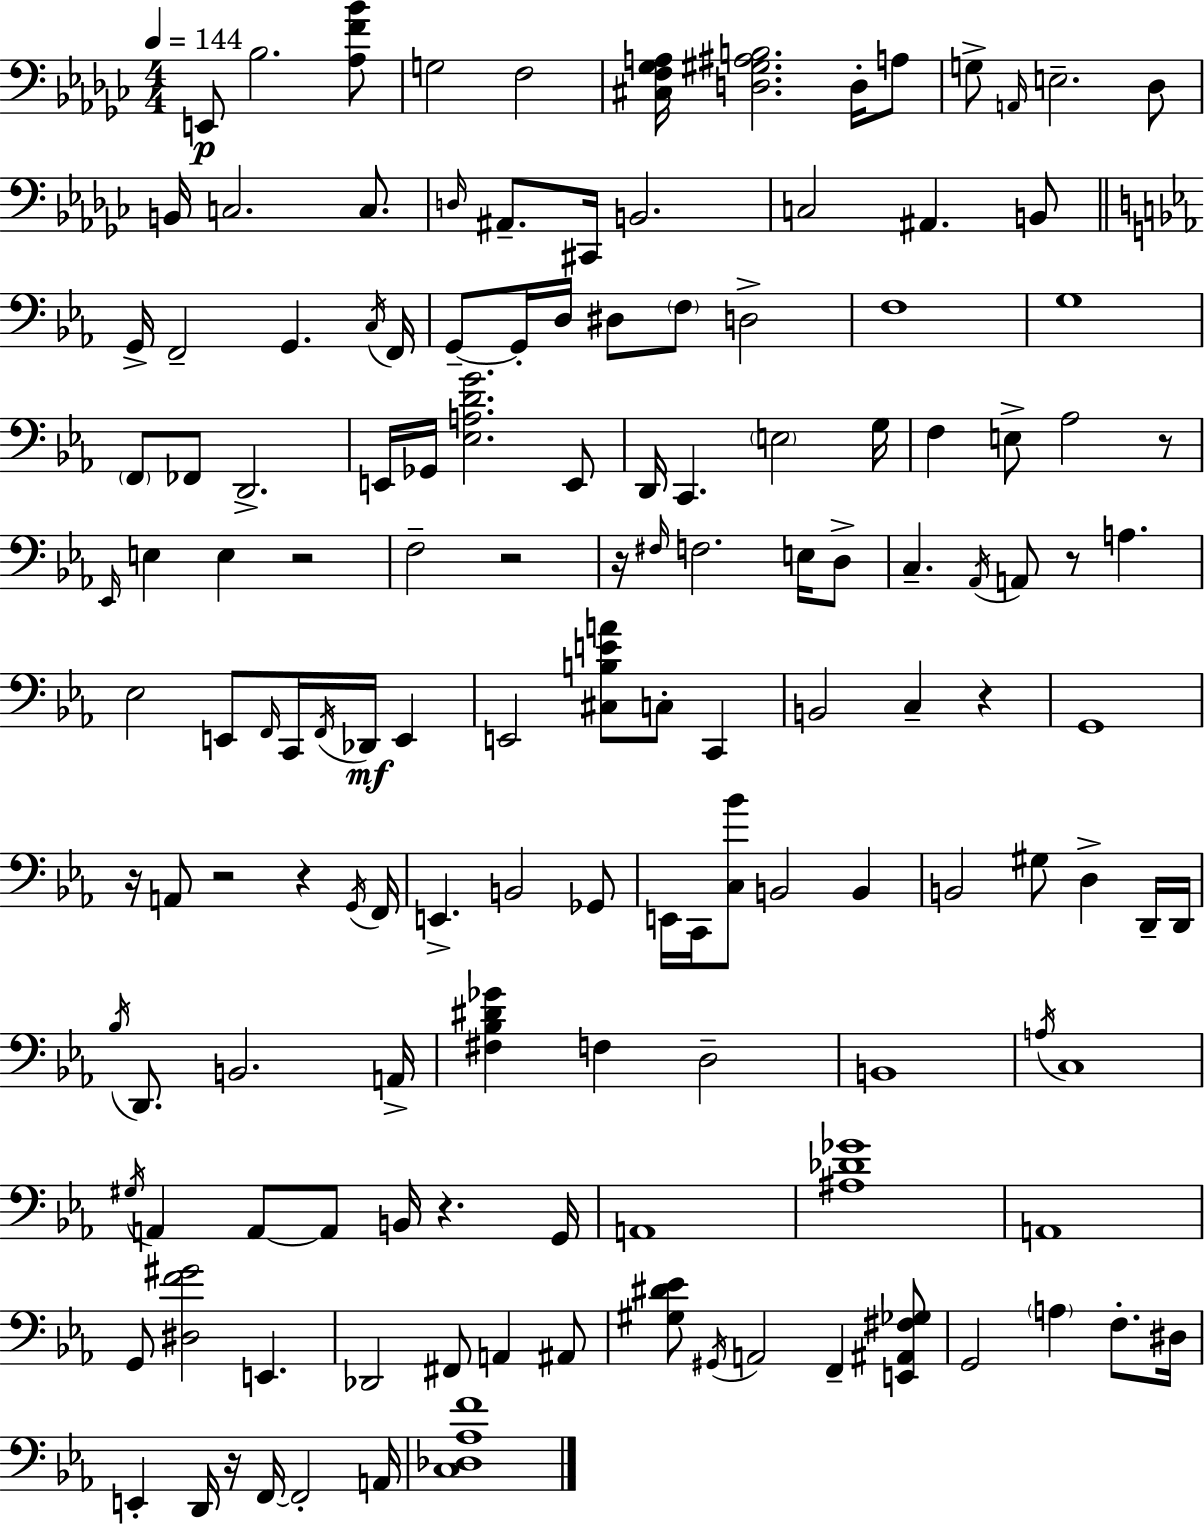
{
  \clef bass
  \numericTimeSignature
  \time 4/4
  \key ees \minor
  \tempo 4 = 144
  e,8\p bes2. <aes f' bes'>8 | g2 f2 | <cis f ges a>16 <d gis ais b>2. d16-. a8 | g8-> \grace { a,16 } e2.-- des8 | \break b,16 c2. c8. | \grace { d16 } ais,8.-- cis,16 b,2. | c2 ais,4. b,8 | \bar "||" \break \key ees \major g,16-> f,2-- g,4. \acciaccatura { c16 } f,16 | g,8--~ g,16-. d16 dis8 \parenthesize f8 d2-> | f1 | g1 | \break \parenthesize f,8 fes,8 d,2.-> | e,16 ges,16 <ees a d' g'>2. e,8 | d,16 c,4. \parenthesize e2 g16 | f4 e8-> aes2 r8 | \break \grace { ees,16 } e4 e4 r2 | f2-- r2 | r16 \grace { fis16 } f2. e16 d8-> | c4.-- \acciaccatura { aes,16 } a,8 r8 a4. | \break ees2 e,8 \grace { f,16 } c,16 \acciaccatura { f,16 } des,16\mf e,4 | e,2 <cis b e' a'>8 c8-. c,4 | b,2 c4-- r4 | g,1 | \break r16 a,8 r2 r4 \acciaccatura { g,16 } f,16 | e,4.-> b,2 ges,8 | e,16 c,16 <c bes'>8 b,2 b,4 | b,2 gis8 d4-> d,16-- d,16 | \break \acciaccatura { bes16 } d,8. b,2. a,16-> | <fis bes dis' ges'>4 f4 d2-- | b,1 | \acciaccatura { a16 } c1 | \break \acciaccatura { gis16 } a,4 a,8~ a,8 b,16 r4. g,16 | a,1 | <ais des' ges'>1 | a,1 | \break g,8 <dis f' gis'>2 e,4. | des,2 fis,8 a,4 ais,8 | <gis dis' ees'>8 \acciaccatura { gis,16 } a,2 f,4-- <e, ais, fis ges>8 | g,2 \parenthesize a4 f8.-. dis16 | \break e,4-. d,16 r16 f,16~ f,2-. a,16 | <c des aes f'>1 | \bar "|."
}